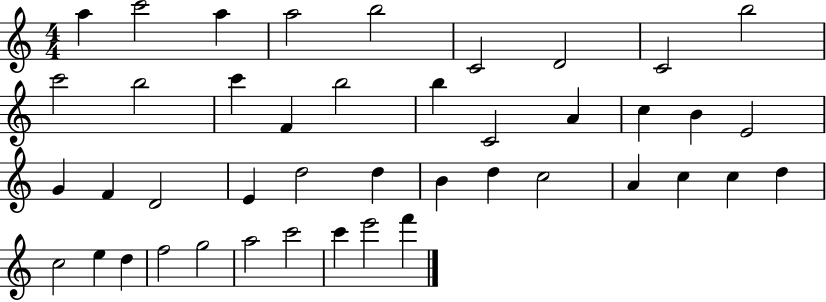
{
  \clef treble
  \numericTimeSignature
  \time 4/4
  \key c \major
  a''4 c'''2 a''4 | a''2 b''2 | c'2 d'2 | c'2 b''2 | \break c'''2 b''2 | c'''4 f'4 b''2 | b''4 c'2 a'4 | c''4 b'4 e'2 | \break g'4 f'4 d'2 | e'4 d''2 d''4 | b'4 d''4 c''2 | a'4 c''4 c''4 d''4 | \break c''2 e''4 d''4 | f''2 g''2 | a''2 c'''2 | c'''4 e'''2 f'''4 | \break \bar "|."
}